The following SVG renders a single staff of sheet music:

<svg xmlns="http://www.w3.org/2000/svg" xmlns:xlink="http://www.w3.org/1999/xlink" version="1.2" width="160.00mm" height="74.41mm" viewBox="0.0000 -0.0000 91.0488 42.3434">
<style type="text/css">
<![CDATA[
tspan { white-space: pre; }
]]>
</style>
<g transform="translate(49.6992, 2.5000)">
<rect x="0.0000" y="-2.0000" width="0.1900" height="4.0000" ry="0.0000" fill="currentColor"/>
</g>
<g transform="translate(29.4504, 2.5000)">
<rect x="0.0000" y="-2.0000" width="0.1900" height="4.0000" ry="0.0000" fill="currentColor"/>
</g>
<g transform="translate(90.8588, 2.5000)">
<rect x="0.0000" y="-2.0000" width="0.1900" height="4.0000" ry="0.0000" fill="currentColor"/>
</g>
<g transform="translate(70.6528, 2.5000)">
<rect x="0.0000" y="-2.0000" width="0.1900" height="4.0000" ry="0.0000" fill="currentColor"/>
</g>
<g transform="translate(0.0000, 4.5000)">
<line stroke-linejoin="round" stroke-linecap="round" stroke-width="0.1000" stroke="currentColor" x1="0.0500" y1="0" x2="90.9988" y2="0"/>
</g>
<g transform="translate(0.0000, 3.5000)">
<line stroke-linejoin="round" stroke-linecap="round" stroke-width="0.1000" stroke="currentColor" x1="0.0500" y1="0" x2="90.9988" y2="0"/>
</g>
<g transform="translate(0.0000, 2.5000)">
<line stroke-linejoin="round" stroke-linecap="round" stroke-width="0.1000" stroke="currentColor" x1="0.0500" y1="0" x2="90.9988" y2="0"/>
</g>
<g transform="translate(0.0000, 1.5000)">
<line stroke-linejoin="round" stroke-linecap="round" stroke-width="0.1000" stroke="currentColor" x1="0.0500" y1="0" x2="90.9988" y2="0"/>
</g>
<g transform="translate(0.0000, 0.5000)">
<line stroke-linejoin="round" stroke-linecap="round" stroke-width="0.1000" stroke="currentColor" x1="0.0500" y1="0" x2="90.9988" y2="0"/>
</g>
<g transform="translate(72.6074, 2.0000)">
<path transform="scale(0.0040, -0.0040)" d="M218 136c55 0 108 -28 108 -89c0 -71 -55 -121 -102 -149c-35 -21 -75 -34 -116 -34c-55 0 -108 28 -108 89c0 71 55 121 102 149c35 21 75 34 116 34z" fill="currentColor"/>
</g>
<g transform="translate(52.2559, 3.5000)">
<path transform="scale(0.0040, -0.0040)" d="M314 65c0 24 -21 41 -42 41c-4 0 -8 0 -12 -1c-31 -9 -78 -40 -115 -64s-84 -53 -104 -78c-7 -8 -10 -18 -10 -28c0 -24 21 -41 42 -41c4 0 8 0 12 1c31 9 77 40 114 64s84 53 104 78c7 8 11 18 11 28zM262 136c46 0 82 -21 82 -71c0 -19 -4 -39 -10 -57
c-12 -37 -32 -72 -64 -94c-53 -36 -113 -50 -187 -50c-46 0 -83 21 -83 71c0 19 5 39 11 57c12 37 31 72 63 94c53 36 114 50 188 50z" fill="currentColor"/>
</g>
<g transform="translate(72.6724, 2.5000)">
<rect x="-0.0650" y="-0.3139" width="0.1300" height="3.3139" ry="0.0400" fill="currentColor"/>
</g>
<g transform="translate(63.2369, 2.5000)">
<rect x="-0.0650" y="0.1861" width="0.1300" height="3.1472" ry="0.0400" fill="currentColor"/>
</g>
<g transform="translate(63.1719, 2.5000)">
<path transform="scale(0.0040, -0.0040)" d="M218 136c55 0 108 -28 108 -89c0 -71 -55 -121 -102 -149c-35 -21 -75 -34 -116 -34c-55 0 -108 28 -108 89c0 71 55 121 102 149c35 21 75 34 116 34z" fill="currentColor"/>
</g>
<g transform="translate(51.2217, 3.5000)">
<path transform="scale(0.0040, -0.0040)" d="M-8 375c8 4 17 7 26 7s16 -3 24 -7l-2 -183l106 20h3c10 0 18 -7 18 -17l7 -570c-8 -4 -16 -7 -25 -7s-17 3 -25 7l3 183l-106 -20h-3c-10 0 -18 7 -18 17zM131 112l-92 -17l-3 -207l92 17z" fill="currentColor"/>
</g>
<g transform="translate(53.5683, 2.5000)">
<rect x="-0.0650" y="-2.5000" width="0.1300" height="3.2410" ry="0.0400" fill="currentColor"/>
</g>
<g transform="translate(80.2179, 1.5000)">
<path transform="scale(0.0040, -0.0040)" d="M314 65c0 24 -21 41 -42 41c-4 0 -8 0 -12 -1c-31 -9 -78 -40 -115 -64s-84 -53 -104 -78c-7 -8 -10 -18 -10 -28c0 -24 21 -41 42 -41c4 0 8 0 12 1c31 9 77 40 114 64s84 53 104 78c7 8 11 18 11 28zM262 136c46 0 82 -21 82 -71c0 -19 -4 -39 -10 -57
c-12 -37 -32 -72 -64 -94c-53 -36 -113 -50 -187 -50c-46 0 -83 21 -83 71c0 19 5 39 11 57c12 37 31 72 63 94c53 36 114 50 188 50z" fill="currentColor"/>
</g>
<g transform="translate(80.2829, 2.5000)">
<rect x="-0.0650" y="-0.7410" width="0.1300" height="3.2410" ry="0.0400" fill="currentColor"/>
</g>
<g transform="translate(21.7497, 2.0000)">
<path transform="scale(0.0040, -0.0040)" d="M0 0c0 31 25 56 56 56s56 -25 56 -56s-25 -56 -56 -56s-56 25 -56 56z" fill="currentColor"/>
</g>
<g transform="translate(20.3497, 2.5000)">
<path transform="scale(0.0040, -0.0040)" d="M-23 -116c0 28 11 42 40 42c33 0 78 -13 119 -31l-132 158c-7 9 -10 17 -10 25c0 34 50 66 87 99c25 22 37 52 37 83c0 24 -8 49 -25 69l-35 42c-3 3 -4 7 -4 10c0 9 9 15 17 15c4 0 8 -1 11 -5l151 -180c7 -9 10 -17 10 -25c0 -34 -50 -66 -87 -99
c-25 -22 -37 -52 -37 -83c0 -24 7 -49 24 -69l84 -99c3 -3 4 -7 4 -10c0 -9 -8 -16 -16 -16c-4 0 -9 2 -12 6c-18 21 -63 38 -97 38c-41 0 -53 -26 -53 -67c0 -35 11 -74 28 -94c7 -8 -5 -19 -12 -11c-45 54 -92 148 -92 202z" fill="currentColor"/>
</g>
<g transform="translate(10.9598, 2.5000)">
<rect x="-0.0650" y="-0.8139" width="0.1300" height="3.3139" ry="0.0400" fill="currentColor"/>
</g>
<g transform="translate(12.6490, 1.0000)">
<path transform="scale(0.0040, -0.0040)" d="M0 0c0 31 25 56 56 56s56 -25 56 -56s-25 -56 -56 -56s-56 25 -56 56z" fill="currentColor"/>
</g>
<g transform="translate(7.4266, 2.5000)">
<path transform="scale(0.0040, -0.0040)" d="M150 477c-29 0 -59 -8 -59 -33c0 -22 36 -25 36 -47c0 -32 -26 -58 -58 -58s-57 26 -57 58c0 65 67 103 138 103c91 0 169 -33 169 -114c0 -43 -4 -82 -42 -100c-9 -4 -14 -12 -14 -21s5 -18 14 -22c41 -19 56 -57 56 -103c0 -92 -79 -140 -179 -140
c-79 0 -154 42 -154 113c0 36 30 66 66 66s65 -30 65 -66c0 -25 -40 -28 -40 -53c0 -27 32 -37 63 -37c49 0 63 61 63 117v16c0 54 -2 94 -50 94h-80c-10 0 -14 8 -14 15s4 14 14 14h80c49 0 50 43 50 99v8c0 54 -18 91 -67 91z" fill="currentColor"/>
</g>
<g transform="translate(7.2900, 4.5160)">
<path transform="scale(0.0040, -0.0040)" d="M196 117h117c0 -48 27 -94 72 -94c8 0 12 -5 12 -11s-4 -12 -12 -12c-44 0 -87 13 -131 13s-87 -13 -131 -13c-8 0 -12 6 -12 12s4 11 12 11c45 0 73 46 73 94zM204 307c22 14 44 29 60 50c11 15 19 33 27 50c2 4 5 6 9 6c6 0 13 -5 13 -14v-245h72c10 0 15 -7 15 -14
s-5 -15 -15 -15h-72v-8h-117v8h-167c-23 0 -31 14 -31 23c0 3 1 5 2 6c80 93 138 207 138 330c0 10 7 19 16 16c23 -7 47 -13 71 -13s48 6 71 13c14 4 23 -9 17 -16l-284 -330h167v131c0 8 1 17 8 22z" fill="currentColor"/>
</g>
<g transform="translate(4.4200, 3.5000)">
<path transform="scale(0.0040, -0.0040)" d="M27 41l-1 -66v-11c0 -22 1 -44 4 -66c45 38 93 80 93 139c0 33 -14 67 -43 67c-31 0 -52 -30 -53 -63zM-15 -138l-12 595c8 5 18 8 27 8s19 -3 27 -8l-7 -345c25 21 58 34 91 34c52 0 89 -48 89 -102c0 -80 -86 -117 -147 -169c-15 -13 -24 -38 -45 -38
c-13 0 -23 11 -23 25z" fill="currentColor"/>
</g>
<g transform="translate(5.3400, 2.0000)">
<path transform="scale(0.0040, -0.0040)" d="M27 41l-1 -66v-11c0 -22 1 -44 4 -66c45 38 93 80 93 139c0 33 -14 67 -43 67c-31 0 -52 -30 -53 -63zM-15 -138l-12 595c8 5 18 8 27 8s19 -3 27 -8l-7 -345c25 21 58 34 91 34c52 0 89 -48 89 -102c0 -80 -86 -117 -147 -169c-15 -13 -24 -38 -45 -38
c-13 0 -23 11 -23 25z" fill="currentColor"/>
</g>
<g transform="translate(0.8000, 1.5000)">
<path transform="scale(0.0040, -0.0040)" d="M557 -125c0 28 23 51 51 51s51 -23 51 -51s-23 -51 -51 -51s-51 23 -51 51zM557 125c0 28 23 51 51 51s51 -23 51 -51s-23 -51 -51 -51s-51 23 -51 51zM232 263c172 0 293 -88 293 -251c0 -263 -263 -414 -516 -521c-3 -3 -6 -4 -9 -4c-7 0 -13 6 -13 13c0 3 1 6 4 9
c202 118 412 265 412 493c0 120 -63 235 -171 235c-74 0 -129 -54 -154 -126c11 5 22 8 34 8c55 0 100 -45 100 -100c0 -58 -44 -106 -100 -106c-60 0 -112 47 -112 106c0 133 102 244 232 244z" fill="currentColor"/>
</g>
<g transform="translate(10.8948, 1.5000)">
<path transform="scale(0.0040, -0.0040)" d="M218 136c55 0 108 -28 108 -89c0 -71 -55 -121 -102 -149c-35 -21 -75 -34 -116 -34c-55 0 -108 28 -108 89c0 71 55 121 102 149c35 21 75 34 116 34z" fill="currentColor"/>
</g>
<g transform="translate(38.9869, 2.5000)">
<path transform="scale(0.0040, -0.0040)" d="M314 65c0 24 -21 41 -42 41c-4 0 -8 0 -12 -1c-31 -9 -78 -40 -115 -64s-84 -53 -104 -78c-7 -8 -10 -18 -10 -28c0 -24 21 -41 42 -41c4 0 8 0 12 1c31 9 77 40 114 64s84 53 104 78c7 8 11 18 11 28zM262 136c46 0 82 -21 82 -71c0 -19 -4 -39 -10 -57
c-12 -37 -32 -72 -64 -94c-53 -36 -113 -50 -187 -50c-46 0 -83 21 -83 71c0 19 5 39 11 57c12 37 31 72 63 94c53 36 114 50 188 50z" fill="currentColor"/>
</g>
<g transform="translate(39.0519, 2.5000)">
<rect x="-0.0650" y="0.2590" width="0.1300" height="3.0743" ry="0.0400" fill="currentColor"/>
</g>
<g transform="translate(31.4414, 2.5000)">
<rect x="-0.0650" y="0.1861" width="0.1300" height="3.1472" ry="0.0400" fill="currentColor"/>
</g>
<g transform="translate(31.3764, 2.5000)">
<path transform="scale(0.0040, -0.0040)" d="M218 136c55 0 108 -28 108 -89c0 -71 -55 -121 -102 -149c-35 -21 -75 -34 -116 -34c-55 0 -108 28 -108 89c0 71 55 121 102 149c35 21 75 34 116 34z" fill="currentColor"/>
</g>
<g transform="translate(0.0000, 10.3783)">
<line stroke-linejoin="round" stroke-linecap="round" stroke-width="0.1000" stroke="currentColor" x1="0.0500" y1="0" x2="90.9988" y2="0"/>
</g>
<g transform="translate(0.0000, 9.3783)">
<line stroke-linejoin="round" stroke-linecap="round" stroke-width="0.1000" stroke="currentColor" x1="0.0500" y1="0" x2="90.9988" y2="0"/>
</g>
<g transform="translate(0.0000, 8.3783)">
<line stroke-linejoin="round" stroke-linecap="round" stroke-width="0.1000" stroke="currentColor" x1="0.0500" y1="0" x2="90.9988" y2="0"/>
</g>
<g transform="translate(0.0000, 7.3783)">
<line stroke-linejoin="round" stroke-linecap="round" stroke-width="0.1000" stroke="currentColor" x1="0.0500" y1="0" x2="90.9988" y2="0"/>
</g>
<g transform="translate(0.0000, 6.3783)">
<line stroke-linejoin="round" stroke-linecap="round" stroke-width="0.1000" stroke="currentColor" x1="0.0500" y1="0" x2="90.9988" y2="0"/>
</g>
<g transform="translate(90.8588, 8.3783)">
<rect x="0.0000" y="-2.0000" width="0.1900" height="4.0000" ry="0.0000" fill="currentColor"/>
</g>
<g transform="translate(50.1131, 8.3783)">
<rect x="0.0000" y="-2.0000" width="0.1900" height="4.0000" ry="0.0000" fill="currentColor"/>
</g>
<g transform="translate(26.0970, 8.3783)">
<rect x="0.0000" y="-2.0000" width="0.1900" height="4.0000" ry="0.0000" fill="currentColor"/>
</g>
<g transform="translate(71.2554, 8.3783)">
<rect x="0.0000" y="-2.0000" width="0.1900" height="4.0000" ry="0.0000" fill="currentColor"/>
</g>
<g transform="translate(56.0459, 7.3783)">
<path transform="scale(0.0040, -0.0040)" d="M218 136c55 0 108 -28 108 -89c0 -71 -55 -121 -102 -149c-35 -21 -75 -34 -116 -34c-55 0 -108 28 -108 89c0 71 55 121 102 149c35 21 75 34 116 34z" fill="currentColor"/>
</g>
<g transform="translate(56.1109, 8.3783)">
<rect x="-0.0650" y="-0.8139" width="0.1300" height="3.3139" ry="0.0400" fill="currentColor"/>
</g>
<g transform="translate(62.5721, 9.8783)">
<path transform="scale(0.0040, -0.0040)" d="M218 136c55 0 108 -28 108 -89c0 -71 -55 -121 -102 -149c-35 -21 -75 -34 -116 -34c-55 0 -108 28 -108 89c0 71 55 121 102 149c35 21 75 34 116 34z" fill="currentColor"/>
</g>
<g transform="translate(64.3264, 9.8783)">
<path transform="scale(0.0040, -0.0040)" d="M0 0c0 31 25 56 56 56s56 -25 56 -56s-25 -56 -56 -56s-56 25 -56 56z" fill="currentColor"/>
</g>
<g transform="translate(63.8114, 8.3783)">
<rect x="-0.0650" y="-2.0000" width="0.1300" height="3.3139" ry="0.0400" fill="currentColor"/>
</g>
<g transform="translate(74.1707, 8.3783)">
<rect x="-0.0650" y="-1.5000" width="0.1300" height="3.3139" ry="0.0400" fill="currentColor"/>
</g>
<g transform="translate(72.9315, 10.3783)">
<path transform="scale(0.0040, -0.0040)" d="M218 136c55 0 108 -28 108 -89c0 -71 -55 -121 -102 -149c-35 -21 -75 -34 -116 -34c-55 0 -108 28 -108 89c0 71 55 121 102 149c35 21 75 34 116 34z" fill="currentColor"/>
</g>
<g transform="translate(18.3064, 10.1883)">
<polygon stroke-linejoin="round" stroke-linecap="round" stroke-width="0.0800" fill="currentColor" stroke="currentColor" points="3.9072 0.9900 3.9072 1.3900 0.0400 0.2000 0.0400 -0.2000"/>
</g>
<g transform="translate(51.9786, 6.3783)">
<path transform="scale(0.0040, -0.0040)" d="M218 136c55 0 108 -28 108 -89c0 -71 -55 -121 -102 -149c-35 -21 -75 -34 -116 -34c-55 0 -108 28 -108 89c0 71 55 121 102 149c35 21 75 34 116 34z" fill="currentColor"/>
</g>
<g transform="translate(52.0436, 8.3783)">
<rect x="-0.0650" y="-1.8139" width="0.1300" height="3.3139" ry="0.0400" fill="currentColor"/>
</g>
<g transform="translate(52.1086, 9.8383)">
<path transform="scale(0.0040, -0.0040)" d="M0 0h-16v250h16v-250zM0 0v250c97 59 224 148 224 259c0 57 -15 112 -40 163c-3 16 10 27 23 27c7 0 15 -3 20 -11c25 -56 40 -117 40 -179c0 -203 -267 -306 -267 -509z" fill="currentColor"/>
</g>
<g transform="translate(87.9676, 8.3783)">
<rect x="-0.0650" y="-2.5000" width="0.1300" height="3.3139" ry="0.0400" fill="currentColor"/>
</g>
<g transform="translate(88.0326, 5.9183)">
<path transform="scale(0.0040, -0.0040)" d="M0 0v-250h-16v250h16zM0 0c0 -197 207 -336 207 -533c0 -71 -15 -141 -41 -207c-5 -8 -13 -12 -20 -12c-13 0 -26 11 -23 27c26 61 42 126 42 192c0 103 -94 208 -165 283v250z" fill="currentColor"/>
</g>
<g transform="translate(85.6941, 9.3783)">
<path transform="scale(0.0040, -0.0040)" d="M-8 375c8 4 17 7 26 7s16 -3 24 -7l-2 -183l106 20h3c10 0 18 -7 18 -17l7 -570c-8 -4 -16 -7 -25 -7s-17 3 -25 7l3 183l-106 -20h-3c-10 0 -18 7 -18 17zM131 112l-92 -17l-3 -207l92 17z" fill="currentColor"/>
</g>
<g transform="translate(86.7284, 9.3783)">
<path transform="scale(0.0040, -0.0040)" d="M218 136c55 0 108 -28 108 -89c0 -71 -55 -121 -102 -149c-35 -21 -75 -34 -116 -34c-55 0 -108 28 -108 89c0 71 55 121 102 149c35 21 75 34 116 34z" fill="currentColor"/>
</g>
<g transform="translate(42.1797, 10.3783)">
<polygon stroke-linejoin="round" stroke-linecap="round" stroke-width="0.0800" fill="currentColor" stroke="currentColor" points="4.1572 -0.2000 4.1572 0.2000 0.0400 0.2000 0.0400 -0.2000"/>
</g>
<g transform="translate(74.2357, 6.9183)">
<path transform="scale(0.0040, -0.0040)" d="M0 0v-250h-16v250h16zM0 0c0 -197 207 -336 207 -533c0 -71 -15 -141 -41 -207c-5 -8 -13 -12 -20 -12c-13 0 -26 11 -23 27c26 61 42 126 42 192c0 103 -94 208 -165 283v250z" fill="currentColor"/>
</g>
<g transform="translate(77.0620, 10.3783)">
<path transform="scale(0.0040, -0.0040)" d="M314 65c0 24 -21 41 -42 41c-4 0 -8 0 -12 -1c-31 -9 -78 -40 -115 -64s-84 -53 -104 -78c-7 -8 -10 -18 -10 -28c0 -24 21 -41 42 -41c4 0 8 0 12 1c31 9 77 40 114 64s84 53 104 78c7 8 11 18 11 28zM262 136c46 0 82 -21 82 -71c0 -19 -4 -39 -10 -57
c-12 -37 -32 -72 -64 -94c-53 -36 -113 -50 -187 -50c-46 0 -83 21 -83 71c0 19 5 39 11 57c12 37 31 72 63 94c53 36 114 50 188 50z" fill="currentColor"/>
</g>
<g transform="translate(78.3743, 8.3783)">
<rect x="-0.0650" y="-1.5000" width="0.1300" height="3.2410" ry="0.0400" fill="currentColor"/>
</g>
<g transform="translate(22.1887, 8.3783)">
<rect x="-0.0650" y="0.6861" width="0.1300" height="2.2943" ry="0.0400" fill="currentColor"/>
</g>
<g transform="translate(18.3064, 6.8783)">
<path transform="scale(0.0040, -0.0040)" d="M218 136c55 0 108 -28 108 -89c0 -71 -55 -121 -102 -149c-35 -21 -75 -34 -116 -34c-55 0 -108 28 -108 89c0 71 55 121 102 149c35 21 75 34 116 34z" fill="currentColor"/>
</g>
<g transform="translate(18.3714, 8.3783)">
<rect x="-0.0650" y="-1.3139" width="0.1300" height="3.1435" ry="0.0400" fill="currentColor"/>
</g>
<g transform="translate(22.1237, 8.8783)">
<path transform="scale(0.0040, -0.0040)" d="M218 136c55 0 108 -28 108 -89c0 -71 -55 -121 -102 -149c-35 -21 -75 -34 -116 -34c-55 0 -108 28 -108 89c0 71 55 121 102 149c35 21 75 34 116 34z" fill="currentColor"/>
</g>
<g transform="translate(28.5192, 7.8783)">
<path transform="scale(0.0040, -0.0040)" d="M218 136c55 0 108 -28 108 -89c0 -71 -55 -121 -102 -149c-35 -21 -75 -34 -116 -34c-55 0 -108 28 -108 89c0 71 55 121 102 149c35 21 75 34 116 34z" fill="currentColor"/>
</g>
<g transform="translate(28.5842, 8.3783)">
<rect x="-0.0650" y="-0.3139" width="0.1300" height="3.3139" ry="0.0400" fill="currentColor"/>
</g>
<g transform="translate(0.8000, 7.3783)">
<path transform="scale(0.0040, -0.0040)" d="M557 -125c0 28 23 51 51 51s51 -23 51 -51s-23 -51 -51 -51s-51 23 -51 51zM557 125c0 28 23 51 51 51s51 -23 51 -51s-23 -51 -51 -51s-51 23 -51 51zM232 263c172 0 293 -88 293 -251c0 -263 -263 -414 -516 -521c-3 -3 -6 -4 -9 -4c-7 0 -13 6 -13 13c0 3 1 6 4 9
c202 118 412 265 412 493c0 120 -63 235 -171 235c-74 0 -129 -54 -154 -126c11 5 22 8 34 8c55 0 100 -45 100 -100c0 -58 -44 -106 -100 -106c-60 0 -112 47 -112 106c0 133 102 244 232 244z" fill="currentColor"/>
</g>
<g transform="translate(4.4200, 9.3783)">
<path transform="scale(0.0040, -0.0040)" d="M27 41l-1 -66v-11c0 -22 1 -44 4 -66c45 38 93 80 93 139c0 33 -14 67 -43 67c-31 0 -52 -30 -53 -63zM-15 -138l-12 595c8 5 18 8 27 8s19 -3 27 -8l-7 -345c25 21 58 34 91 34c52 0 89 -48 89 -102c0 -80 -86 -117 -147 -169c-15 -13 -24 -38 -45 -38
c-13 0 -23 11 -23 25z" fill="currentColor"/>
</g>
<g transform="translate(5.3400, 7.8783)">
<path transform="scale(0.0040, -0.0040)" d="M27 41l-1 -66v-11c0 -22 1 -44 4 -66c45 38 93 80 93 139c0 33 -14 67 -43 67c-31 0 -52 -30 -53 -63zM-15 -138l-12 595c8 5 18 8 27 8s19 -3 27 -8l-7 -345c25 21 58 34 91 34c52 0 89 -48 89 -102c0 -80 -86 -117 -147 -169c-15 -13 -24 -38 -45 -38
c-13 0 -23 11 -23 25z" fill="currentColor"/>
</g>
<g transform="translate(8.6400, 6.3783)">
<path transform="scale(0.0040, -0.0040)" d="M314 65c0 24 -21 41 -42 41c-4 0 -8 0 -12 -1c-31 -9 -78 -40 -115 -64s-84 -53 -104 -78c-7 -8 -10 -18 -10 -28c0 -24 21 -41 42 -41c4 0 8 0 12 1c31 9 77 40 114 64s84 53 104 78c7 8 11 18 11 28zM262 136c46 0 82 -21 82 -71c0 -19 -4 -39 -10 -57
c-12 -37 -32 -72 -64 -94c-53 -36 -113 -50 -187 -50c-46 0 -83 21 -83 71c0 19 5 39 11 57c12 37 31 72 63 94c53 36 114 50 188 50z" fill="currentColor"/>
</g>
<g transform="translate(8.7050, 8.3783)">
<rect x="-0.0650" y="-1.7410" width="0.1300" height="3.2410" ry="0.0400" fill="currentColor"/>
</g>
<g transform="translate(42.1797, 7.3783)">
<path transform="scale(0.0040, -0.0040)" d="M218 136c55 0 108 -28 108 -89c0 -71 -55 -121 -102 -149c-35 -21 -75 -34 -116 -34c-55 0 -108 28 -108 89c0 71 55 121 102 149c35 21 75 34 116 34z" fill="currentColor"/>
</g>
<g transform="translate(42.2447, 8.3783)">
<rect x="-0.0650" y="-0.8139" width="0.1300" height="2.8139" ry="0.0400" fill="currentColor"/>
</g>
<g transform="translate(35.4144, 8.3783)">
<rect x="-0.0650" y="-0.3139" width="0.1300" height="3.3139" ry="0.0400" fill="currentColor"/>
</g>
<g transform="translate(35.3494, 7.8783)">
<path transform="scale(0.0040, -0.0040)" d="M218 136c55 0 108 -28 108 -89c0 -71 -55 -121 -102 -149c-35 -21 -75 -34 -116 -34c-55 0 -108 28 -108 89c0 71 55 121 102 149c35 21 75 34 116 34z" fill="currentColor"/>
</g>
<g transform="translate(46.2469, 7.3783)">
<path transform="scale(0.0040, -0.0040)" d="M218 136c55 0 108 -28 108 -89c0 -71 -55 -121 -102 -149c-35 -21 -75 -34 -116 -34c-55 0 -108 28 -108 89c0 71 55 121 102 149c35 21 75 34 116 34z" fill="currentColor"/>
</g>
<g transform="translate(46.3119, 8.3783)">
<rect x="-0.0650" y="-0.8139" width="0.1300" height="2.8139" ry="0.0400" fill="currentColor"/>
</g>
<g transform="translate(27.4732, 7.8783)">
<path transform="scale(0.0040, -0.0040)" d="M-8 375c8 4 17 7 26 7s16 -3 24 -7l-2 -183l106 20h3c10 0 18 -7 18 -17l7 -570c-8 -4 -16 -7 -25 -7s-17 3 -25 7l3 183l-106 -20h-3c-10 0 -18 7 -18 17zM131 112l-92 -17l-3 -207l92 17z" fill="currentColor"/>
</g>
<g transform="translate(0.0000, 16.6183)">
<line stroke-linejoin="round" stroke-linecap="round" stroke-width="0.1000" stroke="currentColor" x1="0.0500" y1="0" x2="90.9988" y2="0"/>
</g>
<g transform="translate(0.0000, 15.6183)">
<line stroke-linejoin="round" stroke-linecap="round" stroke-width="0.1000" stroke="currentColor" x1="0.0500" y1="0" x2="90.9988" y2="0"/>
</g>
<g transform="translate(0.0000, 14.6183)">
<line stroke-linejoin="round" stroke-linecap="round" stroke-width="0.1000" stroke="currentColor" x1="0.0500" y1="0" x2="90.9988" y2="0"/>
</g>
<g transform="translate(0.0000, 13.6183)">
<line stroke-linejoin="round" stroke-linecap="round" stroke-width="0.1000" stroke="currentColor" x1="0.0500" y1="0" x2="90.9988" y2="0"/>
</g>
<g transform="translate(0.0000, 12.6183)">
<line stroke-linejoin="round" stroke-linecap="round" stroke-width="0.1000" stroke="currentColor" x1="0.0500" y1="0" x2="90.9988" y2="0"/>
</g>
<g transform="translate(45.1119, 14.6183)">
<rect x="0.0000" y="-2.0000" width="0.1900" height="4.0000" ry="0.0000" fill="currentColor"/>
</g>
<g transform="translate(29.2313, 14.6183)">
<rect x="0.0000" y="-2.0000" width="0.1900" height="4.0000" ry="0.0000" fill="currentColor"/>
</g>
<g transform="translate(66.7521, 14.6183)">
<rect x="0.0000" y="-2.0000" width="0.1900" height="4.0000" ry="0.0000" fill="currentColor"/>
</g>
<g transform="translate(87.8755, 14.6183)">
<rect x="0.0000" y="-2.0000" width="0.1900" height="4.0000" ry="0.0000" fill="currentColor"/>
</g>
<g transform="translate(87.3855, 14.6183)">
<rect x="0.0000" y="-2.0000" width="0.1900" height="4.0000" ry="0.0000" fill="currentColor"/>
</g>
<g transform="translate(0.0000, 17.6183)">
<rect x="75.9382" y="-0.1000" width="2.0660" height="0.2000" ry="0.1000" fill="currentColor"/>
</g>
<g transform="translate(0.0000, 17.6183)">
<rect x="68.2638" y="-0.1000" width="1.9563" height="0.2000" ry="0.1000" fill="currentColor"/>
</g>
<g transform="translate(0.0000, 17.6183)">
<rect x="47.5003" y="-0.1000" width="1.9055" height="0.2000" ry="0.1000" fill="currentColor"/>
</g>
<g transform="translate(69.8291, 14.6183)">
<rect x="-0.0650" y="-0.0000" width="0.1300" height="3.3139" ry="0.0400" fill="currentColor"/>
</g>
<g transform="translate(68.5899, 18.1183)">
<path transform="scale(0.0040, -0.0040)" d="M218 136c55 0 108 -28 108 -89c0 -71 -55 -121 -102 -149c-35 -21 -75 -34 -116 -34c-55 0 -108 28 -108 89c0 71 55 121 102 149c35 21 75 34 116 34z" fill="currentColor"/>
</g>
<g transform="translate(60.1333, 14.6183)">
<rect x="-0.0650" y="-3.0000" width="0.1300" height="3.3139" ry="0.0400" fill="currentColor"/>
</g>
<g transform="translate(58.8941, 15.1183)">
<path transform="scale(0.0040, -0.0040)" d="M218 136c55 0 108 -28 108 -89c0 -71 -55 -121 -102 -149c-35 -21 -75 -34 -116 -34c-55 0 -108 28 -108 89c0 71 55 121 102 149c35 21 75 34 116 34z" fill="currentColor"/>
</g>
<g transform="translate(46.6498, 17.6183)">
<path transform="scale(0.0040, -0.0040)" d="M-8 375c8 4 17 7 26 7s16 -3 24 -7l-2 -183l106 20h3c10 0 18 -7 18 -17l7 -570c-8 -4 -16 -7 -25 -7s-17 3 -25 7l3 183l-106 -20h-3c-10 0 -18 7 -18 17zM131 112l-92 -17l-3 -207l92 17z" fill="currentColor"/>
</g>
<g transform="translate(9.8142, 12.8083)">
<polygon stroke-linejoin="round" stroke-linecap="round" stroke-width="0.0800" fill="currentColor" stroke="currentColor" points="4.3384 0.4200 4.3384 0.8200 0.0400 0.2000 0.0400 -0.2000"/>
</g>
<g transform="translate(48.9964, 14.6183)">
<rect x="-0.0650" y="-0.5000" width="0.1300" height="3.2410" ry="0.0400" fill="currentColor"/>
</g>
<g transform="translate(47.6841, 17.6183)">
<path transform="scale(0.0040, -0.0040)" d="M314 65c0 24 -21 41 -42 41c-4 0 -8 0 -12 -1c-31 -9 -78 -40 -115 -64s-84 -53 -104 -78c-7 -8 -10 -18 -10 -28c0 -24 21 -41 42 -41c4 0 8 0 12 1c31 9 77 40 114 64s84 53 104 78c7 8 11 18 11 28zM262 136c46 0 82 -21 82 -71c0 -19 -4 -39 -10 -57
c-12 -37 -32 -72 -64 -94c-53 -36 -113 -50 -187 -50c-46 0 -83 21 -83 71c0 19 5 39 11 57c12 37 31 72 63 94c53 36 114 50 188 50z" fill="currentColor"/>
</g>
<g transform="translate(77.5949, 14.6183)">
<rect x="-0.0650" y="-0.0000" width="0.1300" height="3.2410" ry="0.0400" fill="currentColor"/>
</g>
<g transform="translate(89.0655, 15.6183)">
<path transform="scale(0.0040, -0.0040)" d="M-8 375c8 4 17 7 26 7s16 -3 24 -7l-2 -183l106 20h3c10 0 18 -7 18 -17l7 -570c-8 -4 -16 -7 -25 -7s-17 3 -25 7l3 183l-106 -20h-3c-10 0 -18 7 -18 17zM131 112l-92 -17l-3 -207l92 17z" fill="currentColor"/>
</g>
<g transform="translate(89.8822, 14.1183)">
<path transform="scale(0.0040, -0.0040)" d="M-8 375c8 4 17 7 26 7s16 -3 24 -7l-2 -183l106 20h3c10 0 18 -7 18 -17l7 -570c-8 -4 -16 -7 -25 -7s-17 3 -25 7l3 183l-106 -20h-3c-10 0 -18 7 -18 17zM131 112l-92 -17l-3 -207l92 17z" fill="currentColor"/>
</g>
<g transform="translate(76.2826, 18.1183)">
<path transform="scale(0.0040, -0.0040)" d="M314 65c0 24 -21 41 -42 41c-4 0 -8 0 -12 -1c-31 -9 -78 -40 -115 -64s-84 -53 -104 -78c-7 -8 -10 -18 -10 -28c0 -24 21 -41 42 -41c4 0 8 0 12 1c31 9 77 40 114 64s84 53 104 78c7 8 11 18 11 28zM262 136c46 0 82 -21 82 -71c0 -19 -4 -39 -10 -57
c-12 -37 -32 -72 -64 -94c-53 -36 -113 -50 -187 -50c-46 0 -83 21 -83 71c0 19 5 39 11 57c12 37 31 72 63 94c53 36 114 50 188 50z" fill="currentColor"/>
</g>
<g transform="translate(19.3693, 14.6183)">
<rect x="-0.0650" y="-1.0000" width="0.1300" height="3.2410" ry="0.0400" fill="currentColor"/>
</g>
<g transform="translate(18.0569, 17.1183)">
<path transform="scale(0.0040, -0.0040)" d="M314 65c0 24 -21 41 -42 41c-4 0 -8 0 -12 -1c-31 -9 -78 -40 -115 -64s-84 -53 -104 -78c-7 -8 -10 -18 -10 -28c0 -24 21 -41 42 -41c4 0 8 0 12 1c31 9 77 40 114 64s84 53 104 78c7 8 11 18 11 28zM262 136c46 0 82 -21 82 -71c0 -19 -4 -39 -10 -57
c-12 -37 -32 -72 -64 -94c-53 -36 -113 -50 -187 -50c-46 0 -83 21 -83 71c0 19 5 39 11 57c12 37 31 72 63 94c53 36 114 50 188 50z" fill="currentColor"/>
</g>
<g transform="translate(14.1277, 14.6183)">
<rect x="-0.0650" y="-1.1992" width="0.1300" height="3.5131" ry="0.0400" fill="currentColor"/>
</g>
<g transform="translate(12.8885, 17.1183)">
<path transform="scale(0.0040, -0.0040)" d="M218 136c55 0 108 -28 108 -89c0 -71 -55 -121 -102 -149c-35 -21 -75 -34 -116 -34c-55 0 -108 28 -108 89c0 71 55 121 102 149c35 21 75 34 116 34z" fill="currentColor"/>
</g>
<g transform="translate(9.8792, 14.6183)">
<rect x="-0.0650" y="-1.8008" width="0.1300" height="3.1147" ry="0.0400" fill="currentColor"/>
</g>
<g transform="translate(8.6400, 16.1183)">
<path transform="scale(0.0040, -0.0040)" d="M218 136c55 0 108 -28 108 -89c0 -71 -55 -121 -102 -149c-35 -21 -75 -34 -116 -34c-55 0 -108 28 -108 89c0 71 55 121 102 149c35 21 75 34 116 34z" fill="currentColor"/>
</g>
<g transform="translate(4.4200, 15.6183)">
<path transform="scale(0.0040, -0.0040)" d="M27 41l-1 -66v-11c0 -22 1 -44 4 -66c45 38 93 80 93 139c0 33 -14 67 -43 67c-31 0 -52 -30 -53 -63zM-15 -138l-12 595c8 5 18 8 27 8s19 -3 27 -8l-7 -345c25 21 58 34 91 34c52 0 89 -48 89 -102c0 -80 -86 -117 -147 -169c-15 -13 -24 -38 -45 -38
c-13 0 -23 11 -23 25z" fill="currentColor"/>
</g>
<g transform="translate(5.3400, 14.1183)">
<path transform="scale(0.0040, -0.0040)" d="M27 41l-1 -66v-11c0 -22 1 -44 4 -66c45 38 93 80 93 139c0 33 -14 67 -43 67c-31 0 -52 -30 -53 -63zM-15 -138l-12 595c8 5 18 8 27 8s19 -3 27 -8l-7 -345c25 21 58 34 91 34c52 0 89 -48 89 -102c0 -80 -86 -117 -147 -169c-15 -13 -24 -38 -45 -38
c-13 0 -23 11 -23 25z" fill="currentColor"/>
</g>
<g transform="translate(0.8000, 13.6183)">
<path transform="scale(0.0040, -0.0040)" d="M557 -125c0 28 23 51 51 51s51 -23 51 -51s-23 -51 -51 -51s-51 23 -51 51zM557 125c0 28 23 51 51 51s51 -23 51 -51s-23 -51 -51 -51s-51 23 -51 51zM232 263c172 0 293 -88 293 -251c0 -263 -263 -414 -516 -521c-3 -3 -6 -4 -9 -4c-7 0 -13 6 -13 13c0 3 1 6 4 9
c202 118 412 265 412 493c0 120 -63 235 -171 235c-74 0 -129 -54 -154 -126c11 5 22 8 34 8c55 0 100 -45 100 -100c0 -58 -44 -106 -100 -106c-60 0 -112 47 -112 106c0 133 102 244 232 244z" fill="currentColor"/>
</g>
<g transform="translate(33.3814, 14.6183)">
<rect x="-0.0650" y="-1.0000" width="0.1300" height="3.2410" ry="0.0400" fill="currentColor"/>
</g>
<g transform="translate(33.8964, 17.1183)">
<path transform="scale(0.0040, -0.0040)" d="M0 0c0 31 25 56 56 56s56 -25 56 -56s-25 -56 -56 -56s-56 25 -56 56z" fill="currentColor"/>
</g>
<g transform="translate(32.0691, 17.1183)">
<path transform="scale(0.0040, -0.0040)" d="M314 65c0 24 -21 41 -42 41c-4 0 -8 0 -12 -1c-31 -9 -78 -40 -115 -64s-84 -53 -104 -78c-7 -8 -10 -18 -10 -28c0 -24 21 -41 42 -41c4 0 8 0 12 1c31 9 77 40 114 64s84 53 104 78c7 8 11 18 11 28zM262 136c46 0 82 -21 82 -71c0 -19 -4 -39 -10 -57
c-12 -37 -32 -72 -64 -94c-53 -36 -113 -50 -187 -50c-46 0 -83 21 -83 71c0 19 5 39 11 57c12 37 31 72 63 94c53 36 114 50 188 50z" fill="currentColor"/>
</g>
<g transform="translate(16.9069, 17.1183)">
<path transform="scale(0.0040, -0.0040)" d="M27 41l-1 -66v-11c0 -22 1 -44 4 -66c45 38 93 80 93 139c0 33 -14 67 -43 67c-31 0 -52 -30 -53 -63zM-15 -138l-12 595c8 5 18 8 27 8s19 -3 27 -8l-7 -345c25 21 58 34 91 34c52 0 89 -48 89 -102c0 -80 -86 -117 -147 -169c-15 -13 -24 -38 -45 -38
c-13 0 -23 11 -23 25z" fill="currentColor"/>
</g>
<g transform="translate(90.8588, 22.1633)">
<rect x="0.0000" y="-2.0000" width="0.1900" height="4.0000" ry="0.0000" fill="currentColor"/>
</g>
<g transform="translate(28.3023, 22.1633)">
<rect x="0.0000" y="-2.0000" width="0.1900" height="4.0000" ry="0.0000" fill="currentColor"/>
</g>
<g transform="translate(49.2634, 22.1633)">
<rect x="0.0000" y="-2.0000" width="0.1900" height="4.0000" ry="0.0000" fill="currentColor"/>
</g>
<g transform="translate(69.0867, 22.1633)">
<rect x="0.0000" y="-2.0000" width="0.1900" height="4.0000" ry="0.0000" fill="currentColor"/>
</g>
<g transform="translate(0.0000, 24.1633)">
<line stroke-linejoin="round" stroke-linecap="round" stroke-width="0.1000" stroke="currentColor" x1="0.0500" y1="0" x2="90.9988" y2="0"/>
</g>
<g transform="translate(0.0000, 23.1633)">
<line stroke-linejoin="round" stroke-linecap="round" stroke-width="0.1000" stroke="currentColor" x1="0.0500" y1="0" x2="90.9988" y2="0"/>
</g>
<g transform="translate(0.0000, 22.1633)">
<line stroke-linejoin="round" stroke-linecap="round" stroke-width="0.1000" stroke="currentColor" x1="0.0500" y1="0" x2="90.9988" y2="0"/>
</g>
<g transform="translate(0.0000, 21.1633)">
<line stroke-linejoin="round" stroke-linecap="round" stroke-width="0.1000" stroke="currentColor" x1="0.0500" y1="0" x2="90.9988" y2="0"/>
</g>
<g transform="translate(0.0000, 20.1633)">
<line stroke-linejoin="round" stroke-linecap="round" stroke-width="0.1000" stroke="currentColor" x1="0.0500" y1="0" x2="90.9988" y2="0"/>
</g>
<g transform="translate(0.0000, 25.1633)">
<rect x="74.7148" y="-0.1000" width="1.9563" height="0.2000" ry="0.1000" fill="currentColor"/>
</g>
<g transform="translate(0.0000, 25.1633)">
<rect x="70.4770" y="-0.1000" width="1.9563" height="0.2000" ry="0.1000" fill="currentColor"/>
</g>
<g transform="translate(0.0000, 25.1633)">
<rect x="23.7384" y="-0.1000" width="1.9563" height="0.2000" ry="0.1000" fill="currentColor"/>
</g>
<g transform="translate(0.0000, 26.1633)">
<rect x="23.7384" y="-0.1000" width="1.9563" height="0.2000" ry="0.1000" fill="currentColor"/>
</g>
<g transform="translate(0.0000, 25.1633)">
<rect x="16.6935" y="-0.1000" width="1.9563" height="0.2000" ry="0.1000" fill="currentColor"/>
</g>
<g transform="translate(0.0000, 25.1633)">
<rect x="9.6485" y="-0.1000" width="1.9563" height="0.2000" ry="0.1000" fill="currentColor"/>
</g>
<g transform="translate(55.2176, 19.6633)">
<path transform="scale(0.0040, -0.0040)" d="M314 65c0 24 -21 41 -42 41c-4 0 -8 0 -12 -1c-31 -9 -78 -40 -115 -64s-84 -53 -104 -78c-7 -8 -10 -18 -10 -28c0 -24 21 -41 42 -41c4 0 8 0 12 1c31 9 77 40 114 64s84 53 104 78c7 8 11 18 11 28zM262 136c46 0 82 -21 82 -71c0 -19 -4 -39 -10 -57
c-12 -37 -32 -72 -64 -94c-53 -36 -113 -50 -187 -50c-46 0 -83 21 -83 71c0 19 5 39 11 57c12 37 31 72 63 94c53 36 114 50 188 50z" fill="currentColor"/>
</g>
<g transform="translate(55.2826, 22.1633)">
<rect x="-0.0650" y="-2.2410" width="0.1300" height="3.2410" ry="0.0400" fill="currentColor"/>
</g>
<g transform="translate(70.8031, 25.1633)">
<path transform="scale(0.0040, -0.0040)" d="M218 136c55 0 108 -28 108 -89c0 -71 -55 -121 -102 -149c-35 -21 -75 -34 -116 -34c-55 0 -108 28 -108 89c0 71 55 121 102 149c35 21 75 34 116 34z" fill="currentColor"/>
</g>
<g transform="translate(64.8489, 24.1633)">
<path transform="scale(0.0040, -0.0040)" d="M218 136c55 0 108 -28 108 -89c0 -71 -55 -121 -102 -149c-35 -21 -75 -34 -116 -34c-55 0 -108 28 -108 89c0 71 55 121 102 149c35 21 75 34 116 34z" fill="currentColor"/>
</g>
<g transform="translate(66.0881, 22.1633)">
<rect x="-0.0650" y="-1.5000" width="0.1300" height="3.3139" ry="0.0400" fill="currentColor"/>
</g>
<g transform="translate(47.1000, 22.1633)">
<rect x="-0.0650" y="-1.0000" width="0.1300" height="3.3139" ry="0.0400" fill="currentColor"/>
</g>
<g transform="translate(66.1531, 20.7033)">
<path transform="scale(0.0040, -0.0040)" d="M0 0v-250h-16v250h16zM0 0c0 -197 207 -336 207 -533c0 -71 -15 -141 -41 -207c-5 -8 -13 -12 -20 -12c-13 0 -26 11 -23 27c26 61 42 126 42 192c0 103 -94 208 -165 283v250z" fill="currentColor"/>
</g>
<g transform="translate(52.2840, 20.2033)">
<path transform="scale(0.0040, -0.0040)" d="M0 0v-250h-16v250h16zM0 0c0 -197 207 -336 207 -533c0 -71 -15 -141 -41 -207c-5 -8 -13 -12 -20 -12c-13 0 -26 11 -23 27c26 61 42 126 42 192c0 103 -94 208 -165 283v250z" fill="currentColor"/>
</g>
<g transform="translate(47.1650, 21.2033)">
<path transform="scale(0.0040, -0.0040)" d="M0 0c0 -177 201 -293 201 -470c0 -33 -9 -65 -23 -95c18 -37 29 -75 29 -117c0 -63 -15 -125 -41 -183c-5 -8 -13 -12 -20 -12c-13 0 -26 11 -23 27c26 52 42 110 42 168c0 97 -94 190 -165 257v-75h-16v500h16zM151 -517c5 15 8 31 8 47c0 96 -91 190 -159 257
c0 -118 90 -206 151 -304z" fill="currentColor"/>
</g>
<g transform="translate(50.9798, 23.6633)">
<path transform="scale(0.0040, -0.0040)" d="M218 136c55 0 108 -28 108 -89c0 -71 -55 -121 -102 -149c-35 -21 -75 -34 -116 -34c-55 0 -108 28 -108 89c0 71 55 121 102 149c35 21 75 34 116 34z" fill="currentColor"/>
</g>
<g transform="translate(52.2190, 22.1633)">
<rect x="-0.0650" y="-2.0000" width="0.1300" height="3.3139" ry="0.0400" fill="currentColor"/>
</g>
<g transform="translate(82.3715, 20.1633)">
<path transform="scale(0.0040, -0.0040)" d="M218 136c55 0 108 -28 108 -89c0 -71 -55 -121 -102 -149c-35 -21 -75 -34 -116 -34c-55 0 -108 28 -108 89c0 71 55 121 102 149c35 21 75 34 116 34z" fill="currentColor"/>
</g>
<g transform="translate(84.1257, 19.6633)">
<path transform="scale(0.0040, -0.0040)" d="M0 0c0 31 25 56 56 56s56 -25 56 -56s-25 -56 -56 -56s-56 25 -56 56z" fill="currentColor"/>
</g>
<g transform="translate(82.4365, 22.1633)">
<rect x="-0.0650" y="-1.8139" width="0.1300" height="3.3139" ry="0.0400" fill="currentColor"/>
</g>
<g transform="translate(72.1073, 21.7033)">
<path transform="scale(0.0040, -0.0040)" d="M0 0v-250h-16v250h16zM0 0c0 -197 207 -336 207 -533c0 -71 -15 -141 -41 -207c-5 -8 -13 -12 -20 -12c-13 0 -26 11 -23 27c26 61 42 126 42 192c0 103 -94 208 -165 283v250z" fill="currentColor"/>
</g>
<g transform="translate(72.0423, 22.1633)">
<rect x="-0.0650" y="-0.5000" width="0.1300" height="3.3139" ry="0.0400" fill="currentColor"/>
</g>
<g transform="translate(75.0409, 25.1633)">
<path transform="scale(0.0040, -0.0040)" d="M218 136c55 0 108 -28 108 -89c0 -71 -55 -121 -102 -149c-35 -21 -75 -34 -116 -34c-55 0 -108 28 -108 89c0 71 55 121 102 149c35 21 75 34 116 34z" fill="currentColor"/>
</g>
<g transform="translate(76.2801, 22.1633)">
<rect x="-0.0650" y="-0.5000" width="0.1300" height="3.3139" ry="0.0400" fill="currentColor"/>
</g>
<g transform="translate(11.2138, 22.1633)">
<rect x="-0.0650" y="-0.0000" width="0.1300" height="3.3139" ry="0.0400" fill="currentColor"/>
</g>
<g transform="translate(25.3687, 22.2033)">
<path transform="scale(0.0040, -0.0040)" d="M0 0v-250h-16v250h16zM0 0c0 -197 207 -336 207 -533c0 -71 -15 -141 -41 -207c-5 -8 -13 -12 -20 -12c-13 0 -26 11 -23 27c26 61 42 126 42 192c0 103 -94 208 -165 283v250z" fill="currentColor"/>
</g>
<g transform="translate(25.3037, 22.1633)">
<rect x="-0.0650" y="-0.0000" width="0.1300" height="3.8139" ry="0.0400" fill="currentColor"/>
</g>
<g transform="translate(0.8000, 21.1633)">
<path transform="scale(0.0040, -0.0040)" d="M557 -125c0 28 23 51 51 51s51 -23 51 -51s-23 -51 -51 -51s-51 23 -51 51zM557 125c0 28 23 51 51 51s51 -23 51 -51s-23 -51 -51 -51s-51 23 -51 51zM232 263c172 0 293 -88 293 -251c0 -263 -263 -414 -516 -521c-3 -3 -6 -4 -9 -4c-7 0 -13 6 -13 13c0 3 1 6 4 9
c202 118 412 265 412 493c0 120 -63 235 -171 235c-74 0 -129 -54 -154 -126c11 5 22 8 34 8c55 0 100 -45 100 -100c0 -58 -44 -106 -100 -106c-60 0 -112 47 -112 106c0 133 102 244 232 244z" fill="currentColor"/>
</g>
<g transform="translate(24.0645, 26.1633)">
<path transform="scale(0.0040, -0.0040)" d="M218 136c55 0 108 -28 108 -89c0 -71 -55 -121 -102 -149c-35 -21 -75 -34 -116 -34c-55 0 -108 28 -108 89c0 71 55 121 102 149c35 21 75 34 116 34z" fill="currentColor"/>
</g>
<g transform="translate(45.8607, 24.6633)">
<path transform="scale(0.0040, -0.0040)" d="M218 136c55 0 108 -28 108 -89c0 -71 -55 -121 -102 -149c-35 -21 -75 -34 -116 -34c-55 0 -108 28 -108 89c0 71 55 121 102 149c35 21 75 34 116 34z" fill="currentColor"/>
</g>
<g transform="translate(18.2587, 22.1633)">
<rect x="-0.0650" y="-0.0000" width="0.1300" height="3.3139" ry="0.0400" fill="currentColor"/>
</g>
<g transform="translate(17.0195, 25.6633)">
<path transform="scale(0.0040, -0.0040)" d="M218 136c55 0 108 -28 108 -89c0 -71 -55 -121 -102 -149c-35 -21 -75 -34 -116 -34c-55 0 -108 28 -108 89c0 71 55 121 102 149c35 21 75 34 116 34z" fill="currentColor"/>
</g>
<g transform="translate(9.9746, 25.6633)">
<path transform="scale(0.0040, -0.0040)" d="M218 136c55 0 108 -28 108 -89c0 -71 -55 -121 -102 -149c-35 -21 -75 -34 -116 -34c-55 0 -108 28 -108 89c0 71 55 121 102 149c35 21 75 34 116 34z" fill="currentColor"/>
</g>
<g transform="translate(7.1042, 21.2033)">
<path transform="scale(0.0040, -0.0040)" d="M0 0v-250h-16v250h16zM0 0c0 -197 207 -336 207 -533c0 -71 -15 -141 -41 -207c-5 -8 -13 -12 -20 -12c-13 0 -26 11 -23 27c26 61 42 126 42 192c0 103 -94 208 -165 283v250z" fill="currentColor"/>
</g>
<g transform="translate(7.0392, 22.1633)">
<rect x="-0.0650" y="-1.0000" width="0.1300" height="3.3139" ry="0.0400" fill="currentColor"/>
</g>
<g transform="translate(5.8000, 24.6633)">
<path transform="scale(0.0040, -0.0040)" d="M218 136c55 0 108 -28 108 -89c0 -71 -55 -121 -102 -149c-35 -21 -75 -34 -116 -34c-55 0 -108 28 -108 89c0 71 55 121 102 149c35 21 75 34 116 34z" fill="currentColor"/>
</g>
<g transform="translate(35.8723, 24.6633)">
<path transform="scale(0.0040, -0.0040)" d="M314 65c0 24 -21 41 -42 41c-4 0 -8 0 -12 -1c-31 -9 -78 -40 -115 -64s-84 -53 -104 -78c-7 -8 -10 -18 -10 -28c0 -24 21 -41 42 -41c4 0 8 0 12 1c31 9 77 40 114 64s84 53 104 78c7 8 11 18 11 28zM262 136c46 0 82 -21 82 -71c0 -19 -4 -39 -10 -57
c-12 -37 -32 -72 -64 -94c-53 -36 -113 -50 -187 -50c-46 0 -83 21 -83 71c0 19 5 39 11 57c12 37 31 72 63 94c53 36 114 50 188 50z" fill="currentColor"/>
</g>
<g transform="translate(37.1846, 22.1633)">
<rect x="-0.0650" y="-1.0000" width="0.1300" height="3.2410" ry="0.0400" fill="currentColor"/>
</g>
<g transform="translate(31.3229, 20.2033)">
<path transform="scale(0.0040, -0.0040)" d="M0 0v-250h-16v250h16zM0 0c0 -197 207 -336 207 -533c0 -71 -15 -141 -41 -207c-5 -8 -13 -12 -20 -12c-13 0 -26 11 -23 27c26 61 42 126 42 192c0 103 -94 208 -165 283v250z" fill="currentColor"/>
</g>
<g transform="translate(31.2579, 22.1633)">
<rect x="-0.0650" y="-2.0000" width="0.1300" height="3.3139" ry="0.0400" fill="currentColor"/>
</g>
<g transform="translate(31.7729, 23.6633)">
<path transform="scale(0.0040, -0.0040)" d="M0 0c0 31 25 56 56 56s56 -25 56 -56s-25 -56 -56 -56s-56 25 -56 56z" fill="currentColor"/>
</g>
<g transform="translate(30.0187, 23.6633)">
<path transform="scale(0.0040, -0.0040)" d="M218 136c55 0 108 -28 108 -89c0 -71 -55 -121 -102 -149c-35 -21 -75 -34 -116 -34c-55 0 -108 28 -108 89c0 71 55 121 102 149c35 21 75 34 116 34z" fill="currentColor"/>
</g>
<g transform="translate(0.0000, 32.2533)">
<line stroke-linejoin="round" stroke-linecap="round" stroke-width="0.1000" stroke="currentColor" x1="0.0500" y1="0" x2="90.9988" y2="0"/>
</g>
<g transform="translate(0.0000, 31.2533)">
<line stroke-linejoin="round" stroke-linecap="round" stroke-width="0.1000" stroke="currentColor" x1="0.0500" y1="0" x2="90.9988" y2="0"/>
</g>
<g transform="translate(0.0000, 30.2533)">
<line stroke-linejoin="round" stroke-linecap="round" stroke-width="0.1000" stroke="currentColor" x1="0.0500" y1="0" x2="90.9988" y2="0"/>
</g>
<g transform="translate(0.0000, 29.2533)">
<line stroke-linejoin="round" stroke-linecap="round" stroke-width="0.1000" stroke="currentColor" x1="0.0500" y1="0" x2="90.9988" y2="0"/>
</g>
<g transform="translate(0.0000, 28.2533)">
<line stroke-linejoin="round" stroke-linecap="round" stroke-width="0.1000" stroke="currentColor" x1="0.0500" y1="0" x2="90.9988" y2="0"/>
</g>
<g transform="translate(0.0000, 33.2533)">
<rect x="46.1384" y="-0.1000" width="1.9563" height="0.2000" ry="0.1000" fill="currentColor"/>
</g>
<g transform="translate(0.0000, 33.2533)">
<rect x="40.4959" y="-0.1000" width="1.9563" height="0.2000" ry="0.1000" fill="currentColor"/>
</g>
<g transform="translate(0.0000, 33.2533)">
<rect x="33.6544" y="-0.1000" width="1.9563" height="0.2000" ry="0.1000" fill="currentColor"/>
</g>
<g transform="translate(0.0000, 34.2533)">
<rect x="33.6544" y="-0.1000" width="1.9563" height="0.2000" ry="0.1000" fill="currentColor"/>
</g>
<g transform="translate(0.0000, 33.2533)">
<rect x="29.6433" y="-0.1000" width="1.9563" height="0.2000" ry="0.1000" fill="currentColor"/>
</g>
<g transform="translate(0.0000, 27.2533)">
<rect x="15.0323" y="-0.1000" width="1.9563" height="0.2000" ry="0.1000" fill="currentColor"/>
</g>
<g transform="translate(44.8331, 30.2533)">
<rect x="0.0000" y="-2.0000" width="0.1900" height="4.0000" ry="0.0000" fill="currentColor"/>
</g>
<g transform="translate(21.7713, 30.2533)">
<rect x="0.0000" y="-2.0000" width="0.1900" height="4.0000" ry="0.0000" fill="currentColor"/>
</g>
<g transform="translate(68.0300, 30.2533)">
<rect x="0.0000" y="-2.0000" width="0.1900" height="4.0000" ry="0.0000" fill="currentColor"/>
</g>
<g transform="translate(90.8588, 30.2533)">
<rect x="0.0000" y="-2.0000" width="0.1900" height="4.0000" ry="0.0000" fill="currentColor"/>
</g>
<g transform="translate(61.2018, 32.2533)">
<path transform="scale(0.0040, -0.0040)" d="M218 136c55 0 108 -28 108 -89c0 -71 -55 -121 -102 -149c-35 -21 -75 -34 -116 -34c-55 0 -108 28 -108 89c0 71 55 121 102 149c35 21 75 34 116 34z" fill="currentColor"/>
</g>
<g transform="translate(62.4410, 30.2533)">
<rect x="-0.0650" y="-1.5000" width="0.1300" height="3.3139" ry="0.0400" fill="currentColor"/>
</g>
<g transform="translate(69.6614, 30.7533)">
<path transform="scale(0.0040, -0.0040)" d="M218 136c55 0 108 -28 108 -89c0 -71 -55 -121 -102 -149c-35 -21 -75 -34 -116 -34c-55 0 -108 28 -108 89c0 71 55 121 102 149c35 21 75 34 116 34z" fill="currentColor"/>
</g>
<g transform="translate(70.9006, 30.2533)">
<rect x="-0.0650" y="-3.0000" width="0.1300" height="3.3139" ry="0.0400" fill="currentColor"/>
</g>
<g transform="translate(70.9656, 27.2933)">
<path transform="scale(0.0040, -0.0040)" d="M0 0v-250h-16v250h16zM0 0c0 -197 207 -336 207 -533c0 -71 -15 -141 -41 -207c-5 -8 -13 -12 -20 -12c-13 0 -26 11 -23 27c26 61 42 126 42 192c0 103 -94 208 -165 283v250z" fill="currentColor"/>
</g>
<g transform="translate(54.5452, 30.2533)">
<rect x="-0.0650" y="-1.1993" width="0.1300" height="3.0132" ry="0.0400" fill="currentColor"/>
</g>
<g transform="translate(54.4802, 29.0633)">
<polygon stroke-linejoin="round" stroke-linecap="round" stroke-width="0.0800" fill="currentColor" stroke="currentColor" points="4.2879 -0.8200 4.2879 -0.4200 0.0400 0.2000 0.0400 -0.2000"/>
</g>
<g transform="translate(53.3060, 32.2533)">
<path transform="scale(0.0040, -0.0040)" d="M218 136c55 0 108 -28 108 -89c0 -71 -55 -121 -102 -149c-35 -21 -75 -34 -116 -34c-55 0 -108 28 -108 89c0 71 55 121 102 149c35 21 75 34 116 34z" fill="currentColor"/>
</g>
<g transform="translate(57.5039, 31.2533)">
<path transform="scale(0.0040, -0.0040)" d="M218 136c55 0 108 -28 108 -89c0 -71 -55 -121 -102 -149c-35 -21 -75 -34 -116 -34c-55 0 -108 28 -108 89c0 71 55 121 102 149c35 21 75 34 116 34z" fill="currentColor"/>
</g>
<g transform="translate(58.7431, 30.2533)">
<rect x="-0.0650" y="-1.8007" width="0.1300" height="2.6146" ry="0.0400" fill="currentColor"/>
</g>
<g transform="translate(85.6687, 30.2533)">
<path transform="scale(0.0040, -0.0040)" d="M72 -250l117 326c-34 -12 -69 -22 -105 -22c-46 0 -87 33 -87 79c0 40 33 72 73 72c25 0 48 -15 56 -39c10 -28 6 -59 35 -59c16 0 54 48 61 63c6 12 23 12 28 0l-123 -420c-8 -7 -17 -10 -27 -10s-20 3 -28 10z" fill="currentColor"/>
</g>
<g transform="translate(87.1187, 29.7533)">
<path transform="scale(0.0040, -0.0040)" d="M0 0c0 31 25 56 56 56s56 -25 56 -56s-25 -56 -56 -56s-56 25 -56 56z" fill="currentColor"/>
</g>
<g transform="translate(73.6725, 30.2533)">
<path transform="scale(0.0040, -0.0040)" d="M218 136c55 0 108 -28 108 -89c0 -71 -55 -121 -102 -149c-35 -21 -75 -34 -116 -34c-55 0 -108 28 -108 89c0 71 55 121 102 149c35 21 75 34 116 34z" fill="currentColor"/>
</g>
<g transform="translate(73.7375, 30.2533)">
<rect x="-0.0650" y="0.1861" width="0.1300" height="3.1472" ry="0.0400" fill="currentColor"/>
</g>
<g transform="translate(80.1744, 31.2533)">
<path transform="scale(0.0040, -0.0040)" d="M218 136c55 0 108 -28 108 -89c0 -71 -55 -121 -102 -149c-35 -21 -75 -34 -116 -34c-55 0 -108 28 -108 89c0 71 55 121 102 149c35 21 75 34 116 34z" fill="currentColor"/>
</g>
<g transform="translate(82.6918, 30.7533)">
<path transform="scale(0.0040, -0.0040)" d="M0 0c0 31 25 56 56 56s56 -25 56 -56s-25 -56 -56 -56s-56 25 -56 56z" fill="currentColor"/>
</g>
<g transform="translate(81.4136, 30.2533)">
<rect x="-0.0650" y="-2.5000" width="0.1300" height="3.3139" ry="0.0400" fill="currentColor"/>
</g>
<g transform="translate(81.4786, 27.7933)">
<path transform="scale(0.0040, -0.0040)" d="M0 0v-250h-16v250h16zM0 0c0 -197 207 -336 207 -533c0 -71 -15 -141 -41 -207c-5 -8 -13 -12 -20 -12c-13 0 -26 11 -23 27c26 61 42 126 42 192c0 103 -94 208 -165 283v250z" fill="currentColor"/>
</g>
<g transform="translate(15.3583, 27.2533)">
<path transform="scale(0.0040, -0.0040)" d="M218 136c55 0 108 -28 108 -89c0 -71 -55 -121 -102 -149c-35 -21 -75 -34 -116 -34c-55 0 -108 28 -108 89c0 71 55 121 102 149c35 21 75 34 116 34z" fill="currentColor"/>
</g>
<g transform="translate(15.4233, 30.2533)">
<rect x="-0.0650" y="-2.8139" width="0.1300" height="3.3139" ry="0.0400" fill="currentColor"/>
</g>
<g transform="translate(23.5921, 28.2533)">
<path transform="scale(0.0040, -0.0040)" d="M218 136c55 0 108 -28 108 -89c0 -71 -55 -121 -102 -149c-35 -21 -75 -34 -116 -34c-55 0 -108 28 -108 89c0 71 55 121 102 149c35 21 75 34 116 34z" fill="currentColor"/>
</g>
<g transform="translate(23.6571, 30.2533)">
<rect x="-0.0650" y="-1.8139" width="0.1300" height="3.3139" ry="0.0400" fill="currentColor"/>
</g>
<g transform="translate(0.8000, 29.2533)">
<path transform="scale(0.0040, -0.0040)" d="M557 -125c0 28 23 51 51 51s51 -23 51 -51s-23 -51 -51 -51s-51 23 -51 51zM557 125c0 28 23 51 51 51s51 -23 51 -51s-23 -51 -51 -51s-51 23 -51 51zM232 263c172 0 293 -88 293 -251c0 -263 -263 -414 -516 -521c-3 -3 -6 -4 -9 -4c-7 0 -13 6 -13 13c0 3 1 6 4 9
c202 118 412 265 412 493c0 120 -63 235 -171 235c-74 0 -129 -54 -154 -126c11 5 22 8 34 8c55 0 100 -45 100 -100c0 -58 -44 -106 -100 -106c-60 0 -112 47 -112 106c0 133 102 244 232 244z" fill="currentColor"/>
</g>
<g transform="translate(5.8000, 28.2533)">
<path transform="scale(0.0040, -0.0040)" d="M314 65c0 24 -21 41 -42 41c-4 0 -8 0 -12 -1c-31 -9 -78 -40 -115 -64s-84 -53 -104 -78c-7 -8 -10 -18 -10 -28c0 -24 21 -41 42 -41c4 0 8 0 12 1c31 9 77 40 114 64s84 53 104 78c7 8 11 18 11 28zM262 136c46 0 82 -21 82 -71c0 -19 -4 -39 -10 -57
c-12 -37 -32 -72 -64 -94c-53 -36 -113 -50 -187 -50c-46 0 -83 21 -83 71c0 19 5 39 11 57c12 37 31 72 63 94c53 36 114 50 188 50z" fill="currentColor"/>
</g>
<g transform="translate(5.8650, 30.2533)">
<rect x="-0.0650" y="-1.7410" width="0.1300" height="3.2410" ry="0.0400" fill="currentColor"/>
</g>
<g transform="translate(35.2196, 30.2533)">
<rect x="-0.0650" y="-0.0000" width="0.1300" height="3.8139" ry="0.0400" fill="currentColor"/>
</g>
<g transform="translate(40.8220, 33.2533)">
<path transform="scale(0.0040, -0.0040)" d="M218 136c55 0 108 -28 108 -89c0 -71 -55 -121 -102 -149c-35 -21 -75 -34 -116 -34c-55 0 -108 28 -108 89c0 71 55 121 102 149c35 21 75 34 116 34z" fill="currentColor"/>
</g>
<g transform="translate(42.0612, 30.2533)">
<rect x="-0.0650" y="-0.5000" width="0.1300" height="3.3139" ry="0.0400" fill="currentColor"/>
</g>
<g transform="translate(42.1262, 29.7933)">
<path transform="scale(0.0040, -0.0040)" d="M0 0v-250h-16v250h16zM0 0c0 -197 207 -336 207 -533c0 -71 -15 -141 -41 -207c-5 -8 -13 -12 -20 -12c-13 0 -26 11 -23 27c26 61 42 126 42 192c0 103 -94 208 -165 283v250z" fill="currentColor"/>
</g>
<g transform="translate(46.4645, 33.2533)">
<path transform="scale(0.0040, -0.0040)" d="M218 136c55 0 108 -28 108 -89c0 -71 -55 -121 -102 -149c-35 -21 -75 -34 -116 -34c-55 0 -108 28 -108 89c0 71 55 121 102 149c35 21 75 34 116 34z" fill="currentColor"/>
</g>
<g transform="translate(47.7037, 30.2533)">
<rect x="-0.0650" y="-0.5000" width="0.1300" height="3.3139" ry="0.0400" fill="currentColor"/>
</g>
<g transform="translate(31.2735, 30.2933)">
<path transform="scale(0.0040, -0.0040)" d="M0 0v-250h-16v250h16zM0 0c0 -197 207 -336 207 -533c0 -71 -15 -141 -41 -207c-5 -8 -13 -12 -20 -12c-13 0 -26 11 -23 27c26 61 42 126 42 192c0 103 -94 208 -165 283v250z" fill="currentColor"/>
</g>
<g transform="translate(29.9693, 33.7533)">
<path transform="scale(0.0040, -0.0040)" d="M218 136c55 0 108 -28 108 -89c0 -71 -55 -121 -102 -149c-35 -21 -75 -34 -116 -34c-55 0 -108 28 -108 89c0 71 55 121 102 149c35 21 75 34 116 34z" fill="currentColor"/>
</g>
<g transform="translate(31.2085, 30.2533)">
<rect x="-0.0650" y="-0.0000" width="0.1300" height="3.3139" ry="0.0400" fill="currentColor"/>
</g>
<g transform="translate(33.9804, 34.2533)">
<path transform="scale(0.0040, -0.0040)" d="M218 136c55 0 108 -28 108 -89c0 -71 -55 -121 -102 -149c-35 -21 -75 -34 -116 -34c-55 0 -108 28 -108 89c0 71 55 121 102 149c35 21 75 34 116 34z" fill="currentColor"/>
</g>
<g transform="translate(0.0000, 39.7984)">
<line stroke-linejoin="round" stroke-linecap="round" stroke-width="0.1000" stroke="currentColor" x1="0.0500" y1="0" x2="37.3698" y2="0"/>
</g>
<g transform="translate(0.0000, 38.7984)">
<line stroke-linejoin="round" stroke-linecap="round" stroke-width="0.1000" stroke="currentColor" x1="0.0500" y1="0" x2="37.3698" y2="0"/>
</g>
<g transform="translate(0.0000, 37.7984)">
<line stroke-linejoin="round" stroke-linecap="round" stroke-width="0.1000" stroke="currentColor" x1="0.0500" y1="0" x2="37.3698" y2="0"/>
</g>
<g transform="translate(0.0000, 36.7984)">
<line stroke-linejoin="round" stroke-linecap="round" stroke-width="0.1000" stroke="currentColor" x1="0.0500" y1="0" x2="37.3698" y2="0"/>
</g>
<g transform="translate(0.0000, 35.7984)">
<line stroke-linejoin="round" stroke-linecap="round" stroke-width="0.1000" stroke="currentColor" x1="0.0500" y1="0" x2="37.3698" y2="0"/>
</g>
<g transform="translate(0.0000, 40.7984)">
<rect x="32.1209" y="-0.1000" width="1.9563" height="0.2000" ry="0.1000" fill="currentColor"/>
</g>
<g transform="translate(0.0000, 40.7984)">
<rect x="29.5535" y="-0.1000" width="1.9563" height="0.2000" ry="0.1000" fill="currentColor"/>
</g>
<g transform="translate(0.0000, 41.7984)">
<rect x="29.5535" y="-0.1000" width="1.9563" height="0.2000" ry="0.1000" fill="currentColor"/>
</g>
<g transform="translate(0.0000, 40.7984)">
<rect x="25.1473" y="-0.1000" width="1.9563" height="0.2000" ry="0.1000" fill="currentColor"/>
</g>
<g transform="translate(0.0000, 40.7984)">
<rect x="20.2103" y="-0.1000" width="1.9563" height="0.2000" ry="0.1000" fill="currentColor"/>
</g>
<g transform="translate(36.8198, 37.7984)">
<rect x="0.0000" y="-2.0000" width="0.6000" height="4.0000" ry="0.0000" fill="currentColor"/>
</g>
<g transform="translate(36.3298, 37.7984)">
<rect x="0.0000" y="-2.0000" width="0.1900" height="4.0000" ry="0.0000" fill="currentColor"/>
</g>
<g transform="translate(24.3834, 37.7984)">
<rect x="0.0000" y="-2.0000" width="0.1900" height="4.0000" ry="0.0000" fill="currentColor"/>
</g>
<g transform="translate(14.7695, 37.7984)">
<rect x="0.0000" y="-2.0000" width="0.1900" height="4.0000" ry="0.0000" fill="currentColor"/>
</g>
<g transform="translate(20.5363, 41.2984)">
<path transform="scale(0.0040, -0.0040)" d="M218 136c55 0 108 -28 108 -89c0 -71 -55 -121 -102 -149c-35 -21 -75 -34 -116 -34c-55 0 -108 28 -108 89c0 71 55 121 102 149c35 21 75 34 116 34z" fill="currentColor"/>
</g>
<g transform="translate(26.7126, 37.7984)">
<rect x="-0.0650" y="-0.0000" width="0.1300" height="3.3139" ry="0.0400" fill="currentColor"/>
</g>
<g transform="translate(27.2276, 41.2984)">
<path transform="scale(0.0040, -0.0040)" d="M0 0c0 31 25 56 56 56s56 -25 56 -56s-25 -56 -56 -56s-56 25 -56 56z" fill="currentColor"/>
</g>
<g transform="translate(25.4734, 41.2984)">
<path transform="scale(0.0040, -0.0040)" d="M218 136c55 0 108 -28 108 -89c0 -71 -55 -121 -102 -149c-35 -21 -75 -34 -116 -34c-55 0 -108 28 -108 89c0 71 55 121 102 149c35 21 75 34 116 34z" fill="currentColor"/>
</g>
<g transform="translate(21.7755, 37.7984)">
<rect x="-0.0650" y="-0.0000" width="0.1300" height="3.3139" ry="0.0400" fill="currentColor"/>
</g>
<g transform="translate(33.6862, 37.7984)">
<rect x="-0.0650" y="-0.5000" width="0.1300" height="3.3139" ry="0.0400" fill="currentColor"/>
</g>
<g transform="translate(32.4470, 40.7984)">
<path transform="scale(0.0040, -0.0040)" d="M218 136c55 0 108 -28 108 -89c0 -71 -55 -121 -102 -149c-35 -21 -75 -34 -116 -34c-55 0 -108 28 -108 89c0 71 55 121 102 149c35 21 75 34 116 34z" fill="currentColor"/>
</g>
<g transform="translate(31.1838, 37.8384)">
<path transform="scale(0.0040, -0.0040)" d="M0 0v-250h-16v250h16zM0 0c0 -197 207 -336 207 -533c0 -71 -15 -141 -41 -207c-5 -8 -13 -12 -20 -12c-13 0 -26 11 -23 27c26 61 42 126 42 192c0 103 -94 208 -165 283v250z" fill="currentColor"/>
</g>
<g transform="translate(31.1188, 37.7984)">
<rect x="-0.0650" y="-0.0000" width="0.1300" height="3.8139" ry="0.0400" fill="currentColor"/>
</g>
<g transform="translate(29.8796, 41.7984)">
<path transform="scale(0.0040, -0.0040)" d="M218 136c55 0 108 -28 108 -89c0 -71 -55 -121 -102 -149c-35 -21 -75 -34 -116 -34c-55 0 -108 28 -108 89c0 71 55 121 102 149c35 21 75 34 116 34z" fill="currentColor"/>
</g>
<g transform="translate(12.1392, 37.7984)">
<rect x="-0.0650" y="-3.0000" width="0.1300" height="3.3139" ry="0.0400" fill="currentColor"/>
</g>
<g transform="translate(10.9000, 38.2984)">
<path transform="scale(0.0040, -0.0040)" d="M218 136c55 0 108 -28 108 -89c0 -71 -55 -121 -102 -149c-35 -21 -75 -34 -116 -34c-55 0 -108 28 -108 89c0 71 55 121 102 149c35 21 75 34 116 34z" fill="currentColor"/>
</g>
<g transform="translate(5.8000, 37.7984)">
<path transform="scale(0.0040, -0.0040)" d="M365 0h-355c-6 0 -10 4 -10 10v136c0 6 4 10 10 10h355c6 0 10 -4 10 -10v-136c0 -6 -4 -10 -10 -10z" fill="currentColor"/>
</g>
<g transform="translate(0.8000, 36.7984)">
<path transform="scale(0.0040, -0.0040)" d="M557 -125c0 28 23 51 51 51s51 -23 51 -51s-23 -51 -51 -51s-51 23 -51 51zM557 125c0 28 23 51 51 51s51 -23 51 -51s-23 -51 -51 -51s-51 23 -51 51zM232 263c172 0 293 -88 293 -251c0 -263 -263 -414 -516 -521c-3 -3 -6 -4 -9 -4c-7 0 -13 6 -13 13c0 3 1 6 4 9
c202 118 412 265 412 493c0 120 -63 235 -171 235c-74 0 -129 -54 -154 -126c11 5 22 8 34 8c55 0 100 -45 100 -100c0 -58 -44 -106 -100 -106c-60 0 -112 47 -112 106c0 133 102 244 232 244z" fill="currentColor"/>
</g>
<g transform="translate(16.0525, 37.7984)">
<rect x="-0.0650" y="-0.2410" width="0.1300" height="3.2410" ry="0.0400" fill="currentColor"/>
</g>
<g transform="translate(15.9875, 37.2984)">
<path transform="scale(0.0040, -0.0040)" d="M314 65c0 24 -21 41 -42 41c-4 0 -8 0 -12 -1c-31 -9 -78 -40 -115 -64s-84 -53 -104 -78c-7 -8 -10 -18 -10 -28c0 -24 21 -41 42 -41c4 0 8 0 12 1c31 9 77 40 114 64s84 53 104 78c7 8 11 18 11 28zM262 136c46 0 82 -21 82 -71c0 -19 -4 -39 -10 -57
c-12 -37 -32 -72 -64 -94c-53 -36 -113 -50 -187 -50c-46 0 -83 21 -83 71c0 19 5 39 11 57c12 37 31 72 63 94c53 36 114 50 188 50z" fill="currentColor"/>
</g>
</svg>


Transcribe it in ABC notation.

X:1
T:
M:3/4
L:1/8
K:Bb clef=bass
F,3 z3 | D,2 D,4 | =B,,4 D,2 | E,2 F,4 |
A,4 G, C, | =E,2 =E,2 F, F, | A, F,2 A,,3 | G,, G,,4 =B,, |
A,, F,, _F,,4 | F,,6 | =E,,4 C,2 | D,,2 D,,4 ||
K:C clef=bass
F,, D,,2 D,,2 C,, | A,,3/2 F,,4 F,,/2 | A,, B,4 G,, | E,, E,,2 A,3 |
A,4 C2 | A,2 D,, C,,2 E,, | E,,2 G,, B,, G,,2 | C, D,2 B,,3/2 z3/2 |
z4 C,2 | E,4 D,,2 | D,,3 C,, E,,2 |]